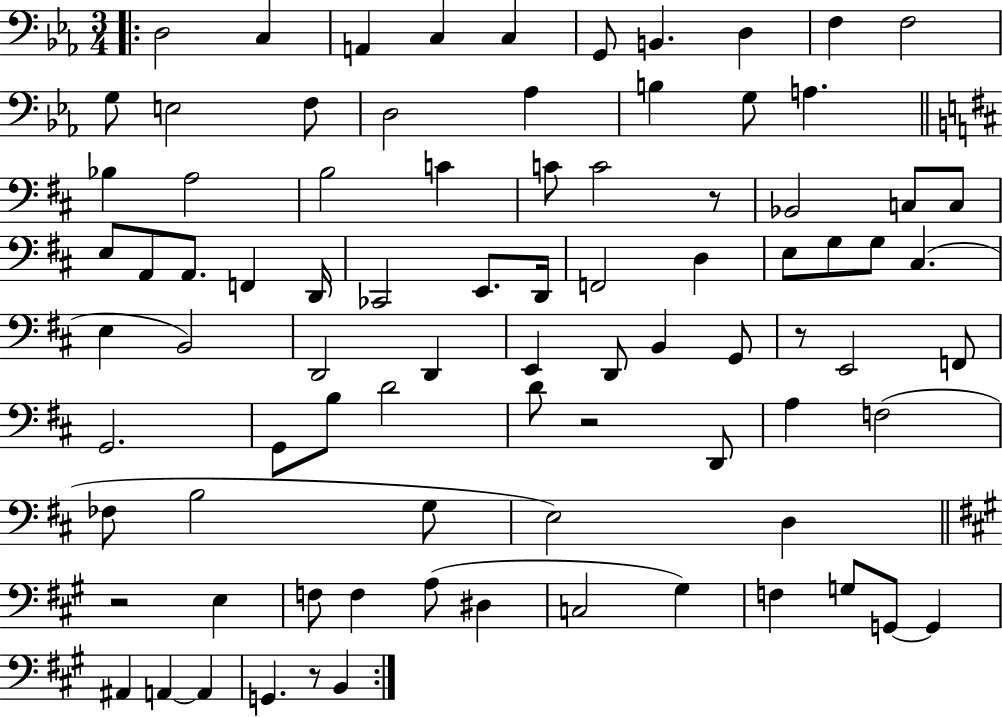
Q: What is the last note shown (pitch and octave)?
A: B2